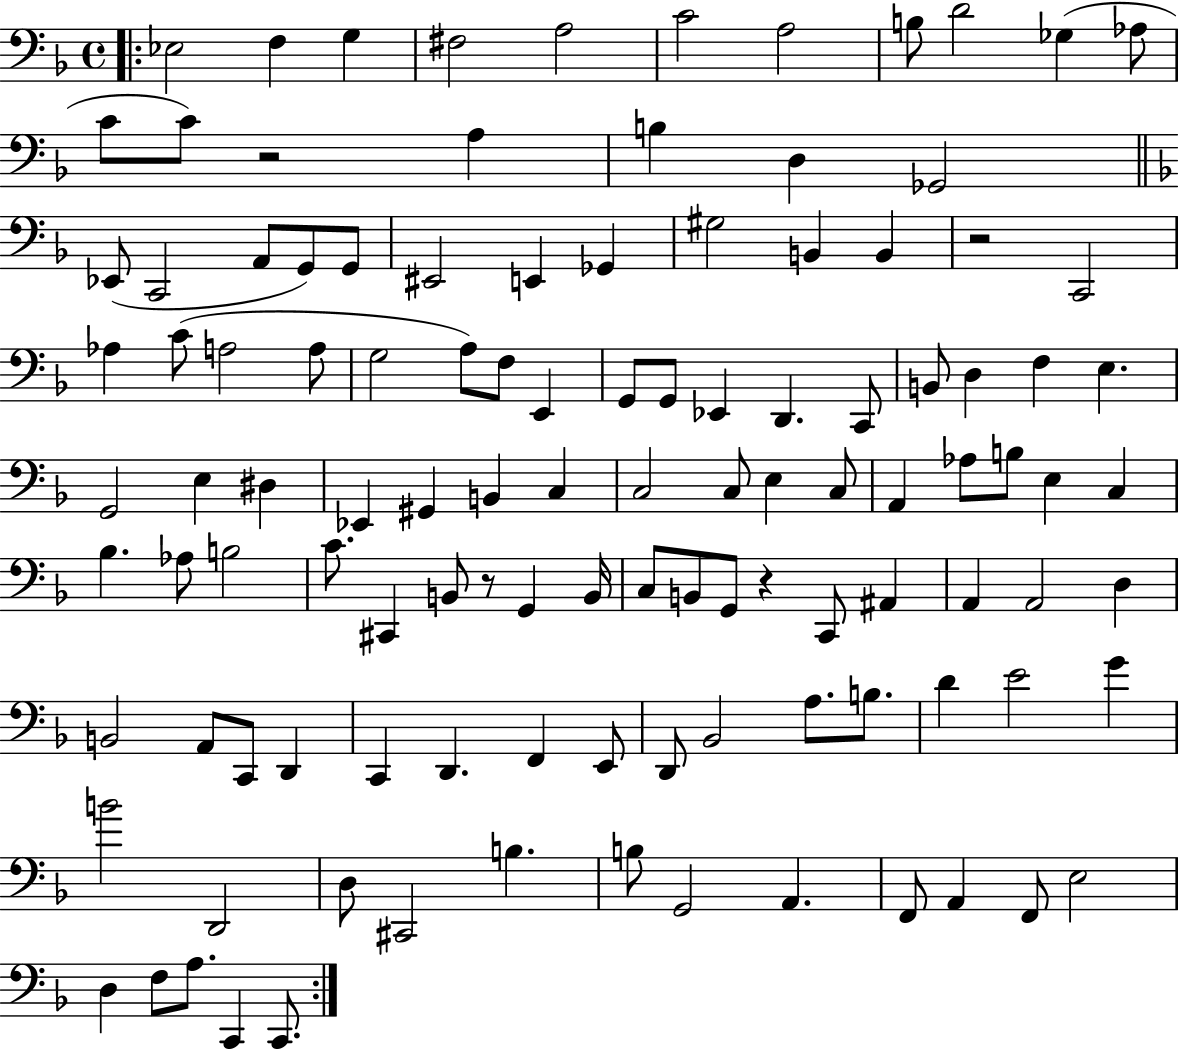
Eb3/h F3/q G3/q F#3/h A3/h C4/h A3/h B3/e D4/h Gb3/q Ab3/e C4/e C4/e R/h A3/q B3/q D3/q Gb2/h Eb2/e C2/h A2/e G2/e G2/e E#2/h E2/q Gb2/q G#3/h B2/q B2/q R/h C2/h Ab3/q C4/e A3/h A3/e G3/h A3/e F3/e E2/q G2/e G2/e Eb2/q D2/q. C2/e B2/e D3/q F3/q E3/q. G2/h E3/q D#3/q Eb2/q G#2/q B2/q C3/q C3/h C3/e E3/q C3/e A2/q Ab3/e B3/e E3/q C3/q Bb3/q. Ab3/e B3/h C4/e. C#2/q B2/e R/e G2/q B2/s C3/e B2/e G2/e R/q C2/e A#2/q A2/q A2/h D3/q B2/h A2/e C2/e D2/q C2/q D2/q. F2/q E2/e D2/e Bb2/h A3/e. B3/e. D4/q E4/h G4/q B4/h D2/h D3/e C#2/h B3/q. B3/e G2/h A2/q. F2/e A2/q F2/e E3/h D3/q F3/e A3/e. C2/q C2/e.